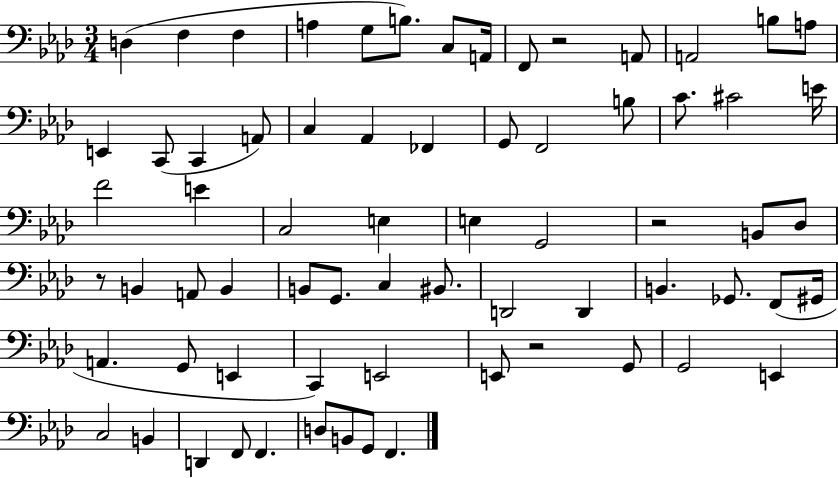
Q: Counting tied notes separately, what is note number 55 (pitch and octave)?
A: G2